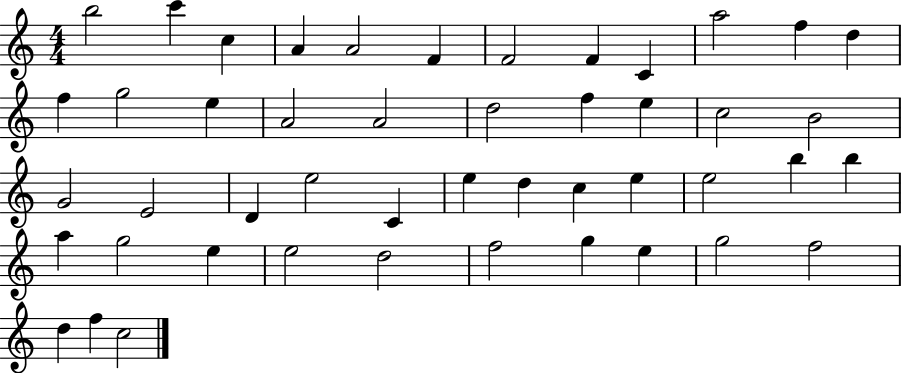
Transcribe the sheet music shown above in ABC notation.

X:1
T:
M:4/4
L:1/8
K:C
b4 c'2 c2 | A2 A4 F2 | F4 F2 C2 | a4 f2 d2 |
f2 g4 e2 | A4 A4 | d4 f2 e2 | c4 B4 |
G4 E4 | D2 e4 C2 | e2 d2 c2 e2 | e4 b2 b2 |
a2 g4 e2 | e4 d4 | f4 g2 e2 | g4 f4 |
d2 f2 c4 |]